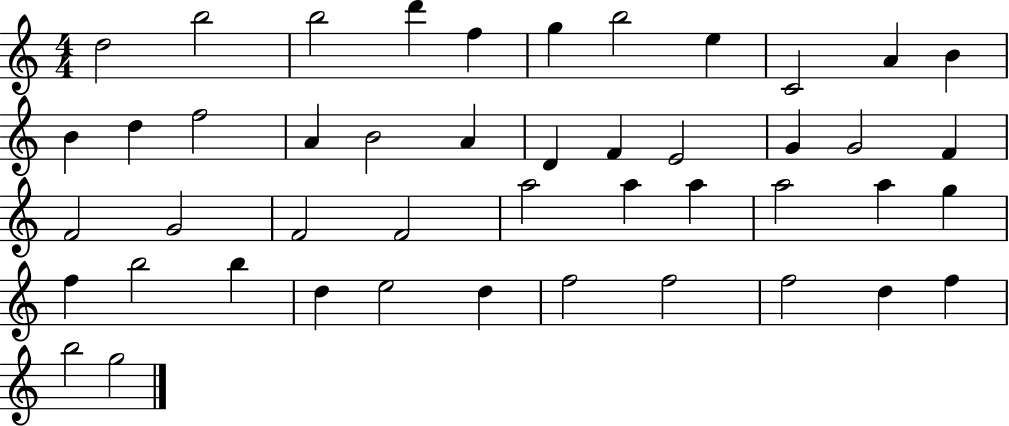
{
  \clef treble
  \numericTimeSignature
  \time 4/4
  \key c \major
  d''2 b''2 | b''2 d'''4 f''4 | g''4 b''2 e''4 | c'2 a'4 b'4 | \break b'4 d''4 f''2 | a'4 b'2 a'4 | d'4 f'4 e'2 | g'4 g'2 f'4 | \break f'2 g'2 | f'2 f'2 | a''2 a''4 a''4 | a''2 a''4 g''4 | \break f''4 b''2 b''4 | d''4 e''2 d''4 | f''2 f''2 | f''2 d''4 f''4 | \break b''2 g''2 | \bar "|."
}